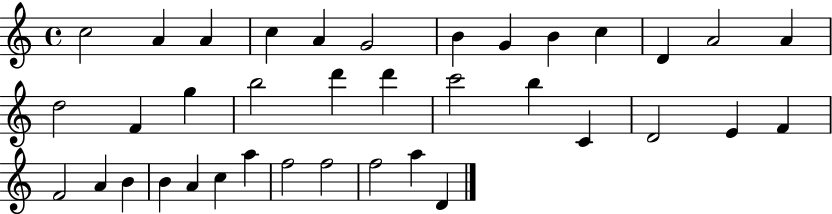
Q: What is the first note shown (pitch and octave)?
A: C5